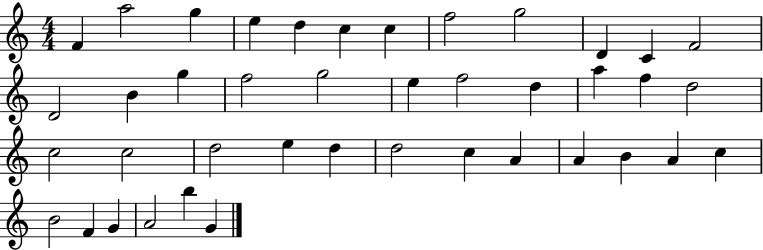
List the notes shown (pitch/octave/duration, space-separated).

F4/q A5/h G5/q E5/q D5/q C5/q C5/q F5/h G5/h D4/q C4/q F4/h D4/h B4/q G5/q F5/h G5/h E5/q F5/h D5/q A5/q F5/q D5/h C5/h C5/h D5/h E5/q D5/q D5/h C5/q A4/q A4/q B4/q A4/q C5/q B4/h F4/q G4/q A4/h B5/q G4/q